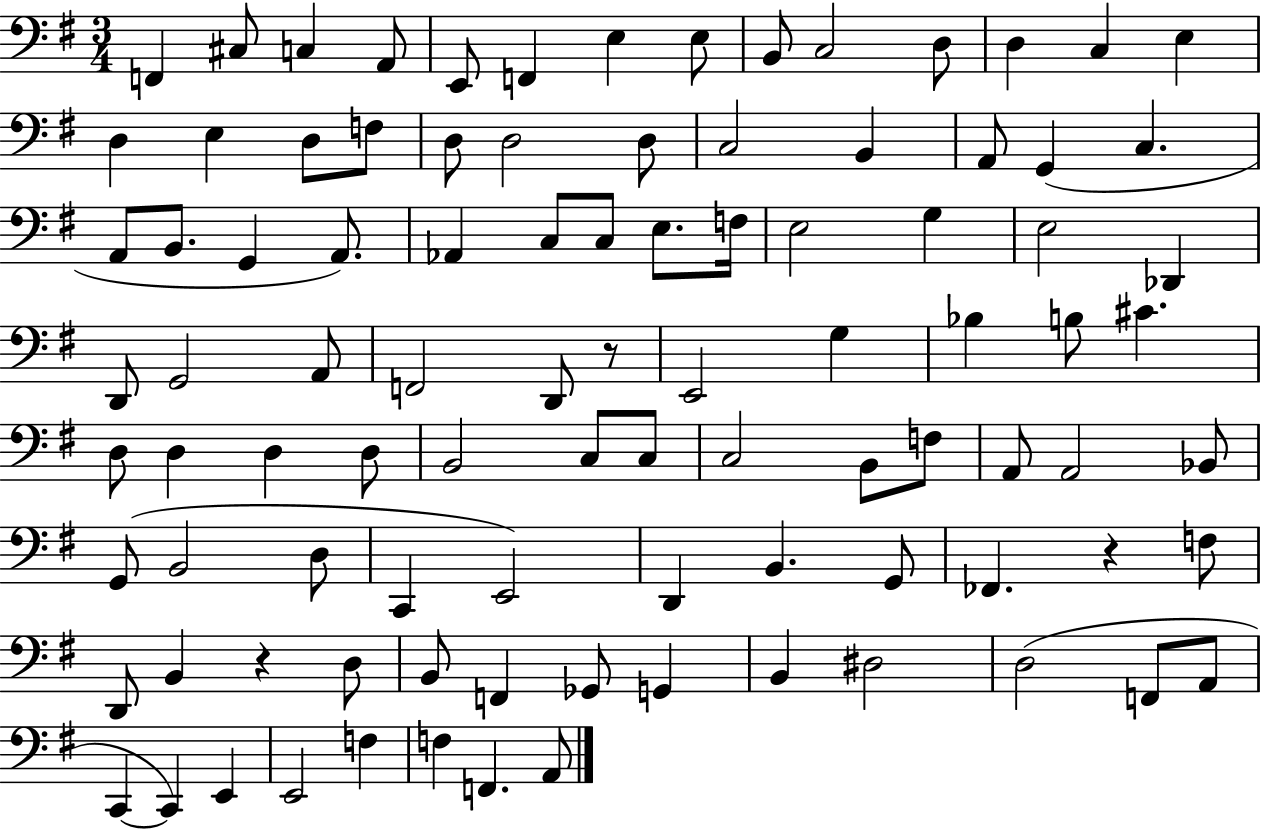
F2/q C#3/e C3/q A2/e E2/e F2/q E3/q E3/e B2/e C3/h D3/e D3/q C3/q E3/q D3/q E3/q D3/e F3/e D3/e D3/h D3/e C3/h B2/q A2/e G2/q C3/q. A2/e B2/e. G2/q A2/e. Ab2/q C3/e C3/e E3/e. F3/s E3/h G3/q E3/h Db2/q D2/e G2/h A2/e F2/h D2/e R/e E2/h G3/q Bb3/q B3/e C#4/q. D3/e D3/q D3/q D3/e B2/h C3/e C3/e C3/h B2/e F3/e A2/e A2/h Bb2/e G2/e B2/h D3/e C2/q E2/h D2/q B2/q. G2/e Fb2/q. R/q F3/e D2/e B2/q R/q D3/e B2/e F2/q Gb2/e G2/q B2/q D#3/h D3/h F2/e A2/e C2/q C2/q E2/q E2/h F3/q F3/q F2/q. A2/e